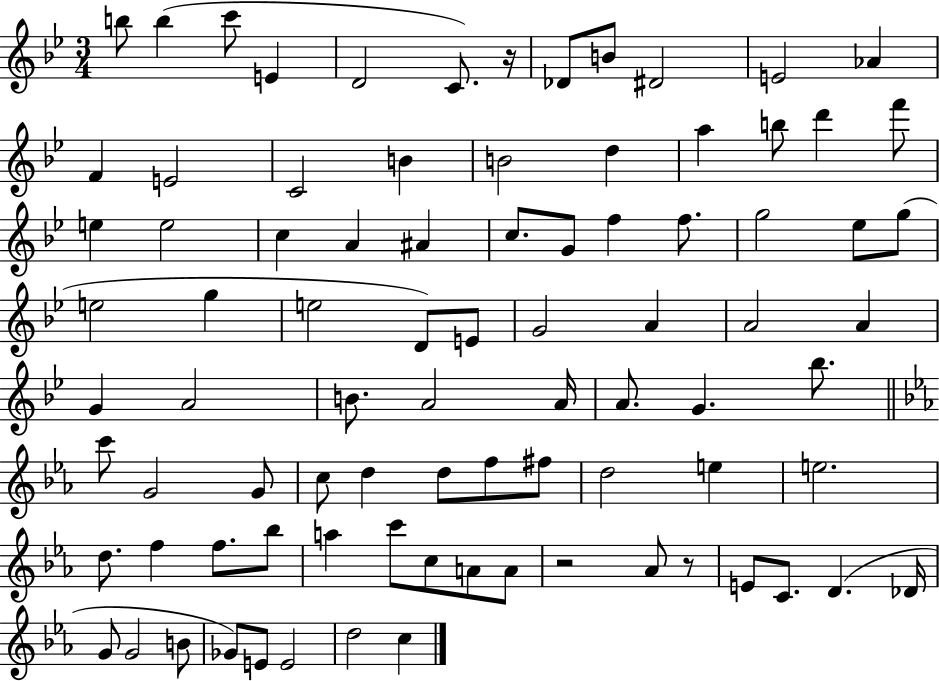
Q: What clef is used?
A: treble